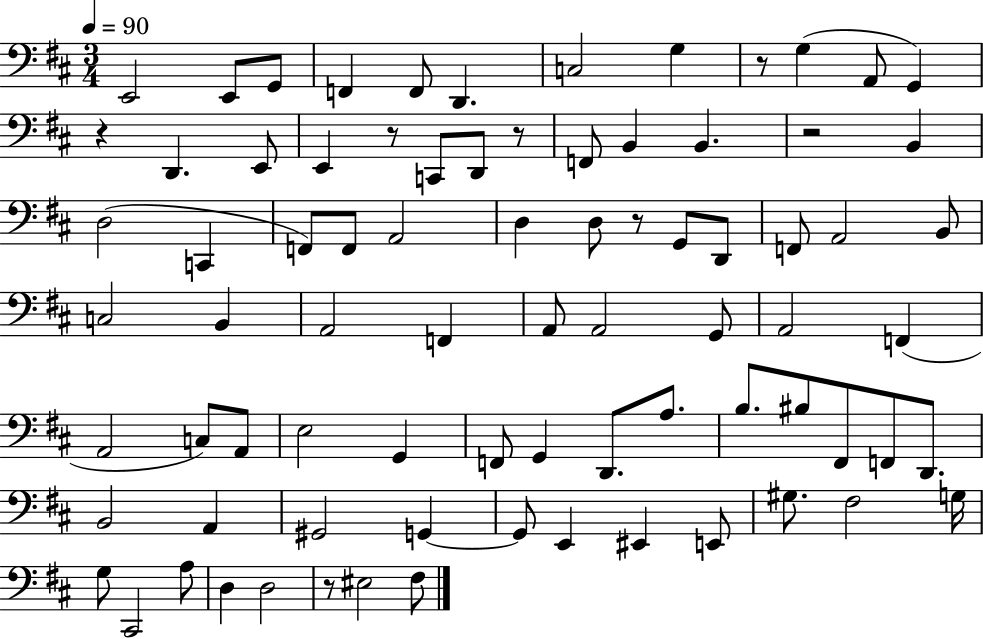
{
  \clef bass
  \numericTimeSignature
  \time 3/4
  \key d \major
  \tempo 4 = 90
  e,2 e,8 g,8 | f,4 f,8 d,4. | c2 g4 | r8 g4( a,8 g,4) | \break r4 d,4. e,8 | e,4 r8 c,8 d,8 r8 | f,8 b,4 b,4. | r2 b,4 | \break d2( c,4 | f,8) f,8 a,2 | d4 d8 r8 g,8 d,8 | f,8 a,2 b,8 | \break c2 b,4 | a,2 f,4 | a,8 a,2 g,8 | a,2 f,4( | \break a,2 c8) a,8 | e2 g,4 | f,8 g,4 d,8. a8. | b8. bis8 fis,8 f,8 d,8. | \break b,2 a,4 | gis,2 g,4~ | g,8 e,4 eis,4 e,8 | gis8. fis2 g16 | \break g8 cis,2 a8 | d4 d2 | r8 eis2 fis8 | \bar "|."
}